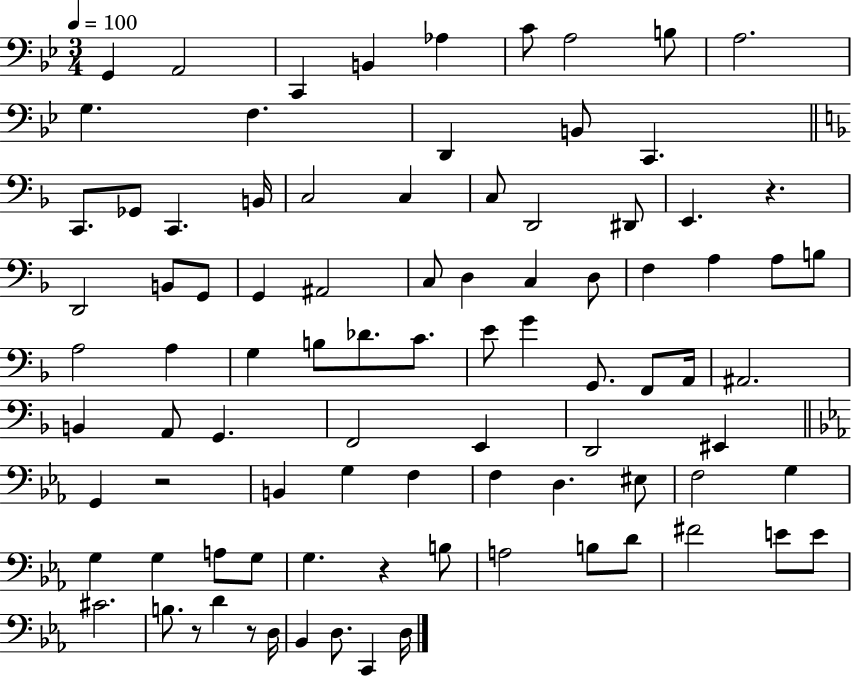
{
  \clef bass
  \numericTimeSignature
  \time 3/4
  \key bes \major
  \tempo 4 = 100
  g,4 a,2 | c,4 b,4 aes4 | c'8 a2 b8 | a2. | \break g4. f4. | d,4 b,8 c,4. | \bar "||" \break \key d \minor c,8. ges,8 c,4. b,16 | c2 c4 | c8 d,2 dis,8 | e,4. r4. | \break d,2 b,8 g,8 | g,4 ais,2 | c8 d4 c4 d8 | f4 a4 a8 b8 | \break a2 a4 | g4 b8 des'8. c'8. | e'8 g'4 g,8. f,8 a,16 | ais,2. | \break b,4 a,8 g,4. | f,2 e,4 | d,2 eis,4 | \bar "||" \break \key ees \major g,4 r2 | b,4 g4 f4 | f4 d4. eis8 | f2 g4 | \break g4 g4 a8 g8 | g4. r4 b8 | a2 b8 d'8 | fis'2 e'8 e'8 | \break cis'2. | b8. r8 d'4 r8 d16 | bes,4 d8. c,4 d16 | \bar "|."
}